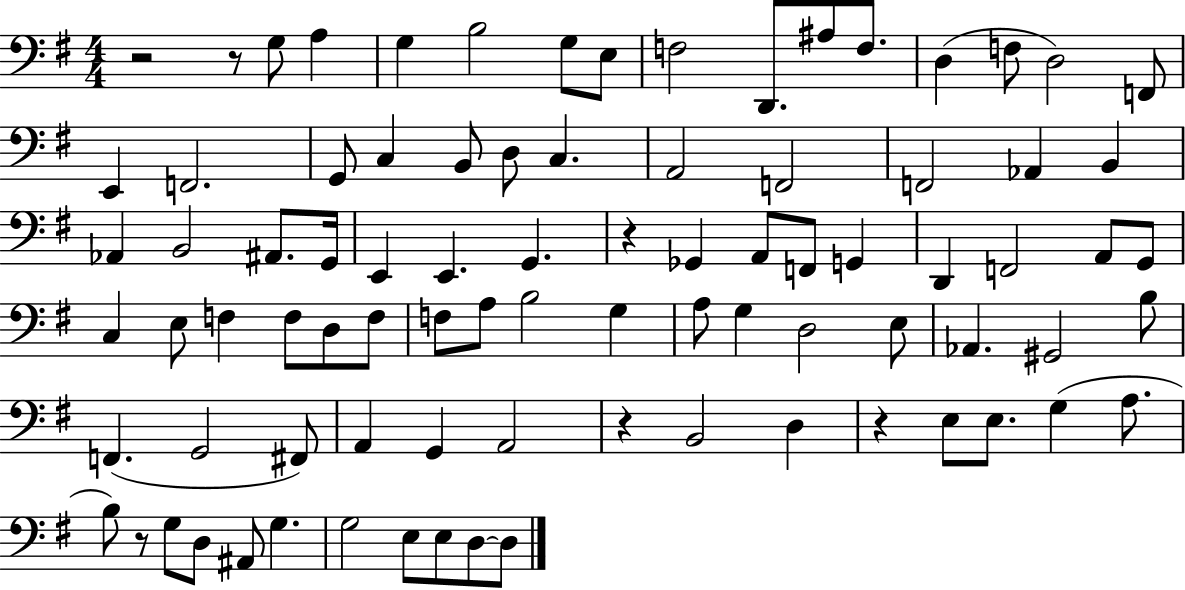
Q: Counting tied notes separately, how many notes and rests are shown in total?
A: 86